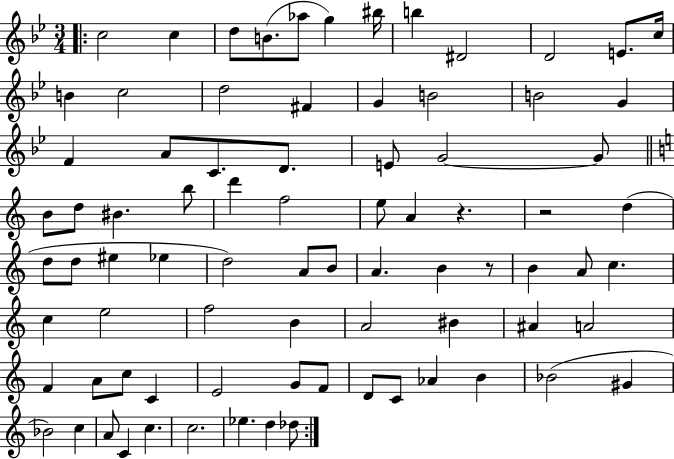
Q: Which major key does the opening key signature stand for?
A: Bb major